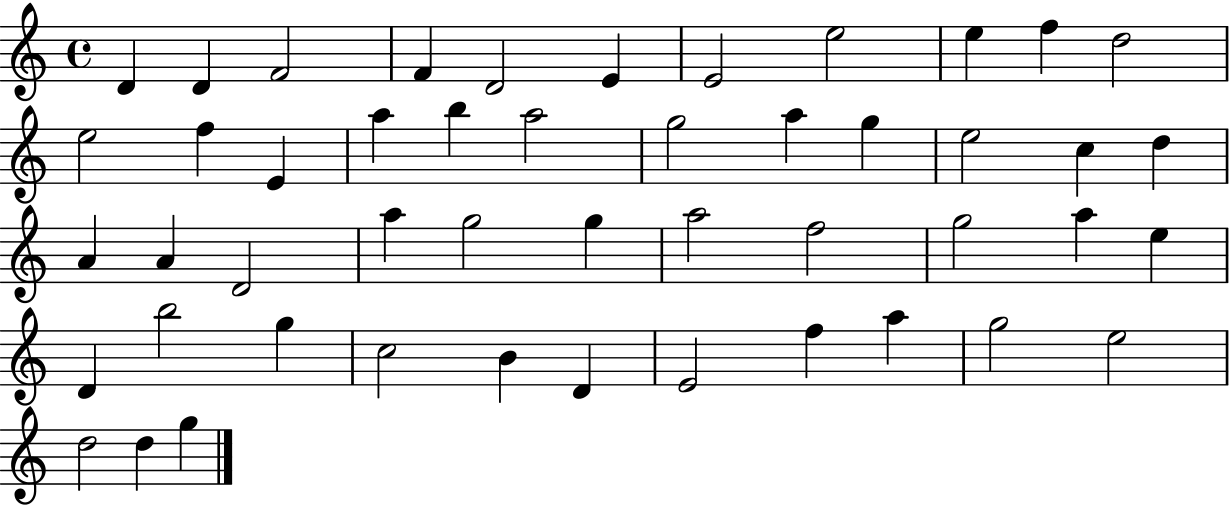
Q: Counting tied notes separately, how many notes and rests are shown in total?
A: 48